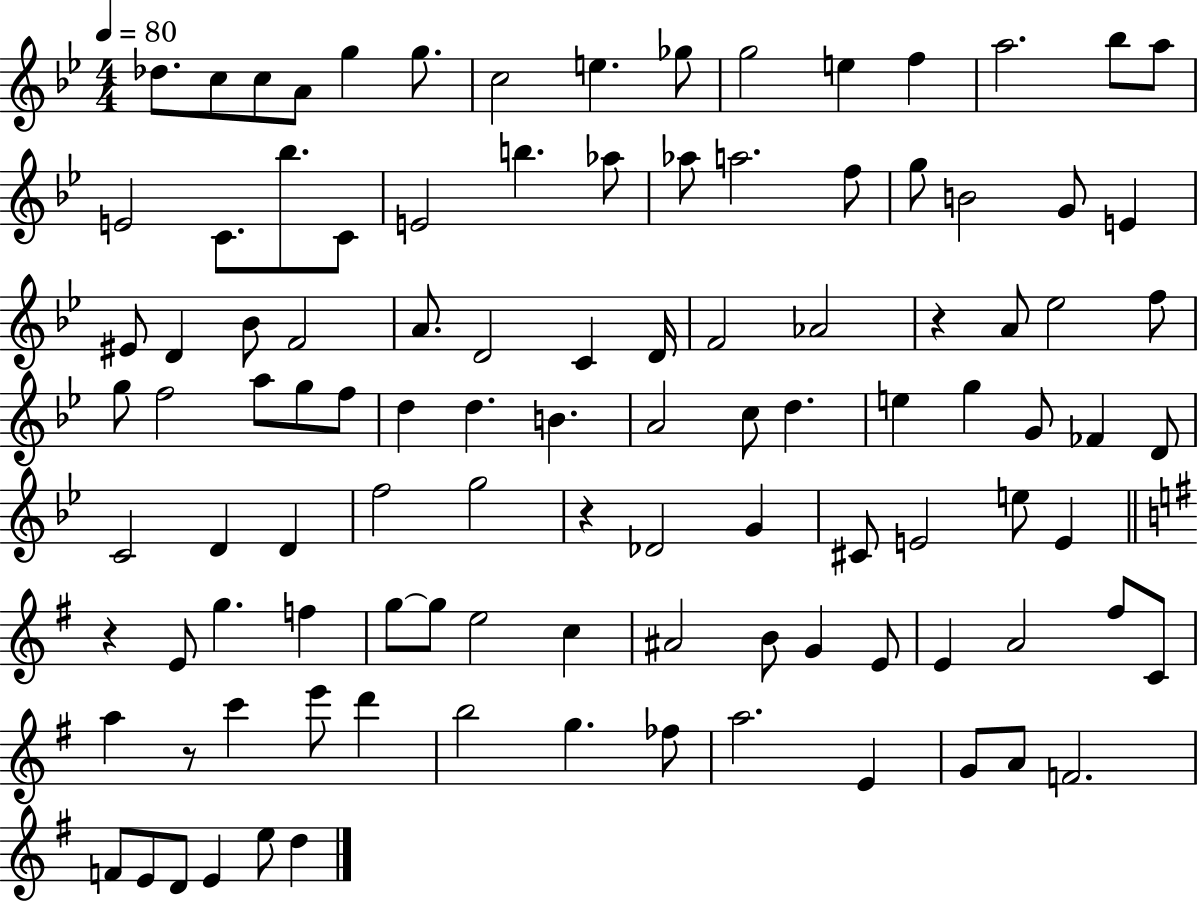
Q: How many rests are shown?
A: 4